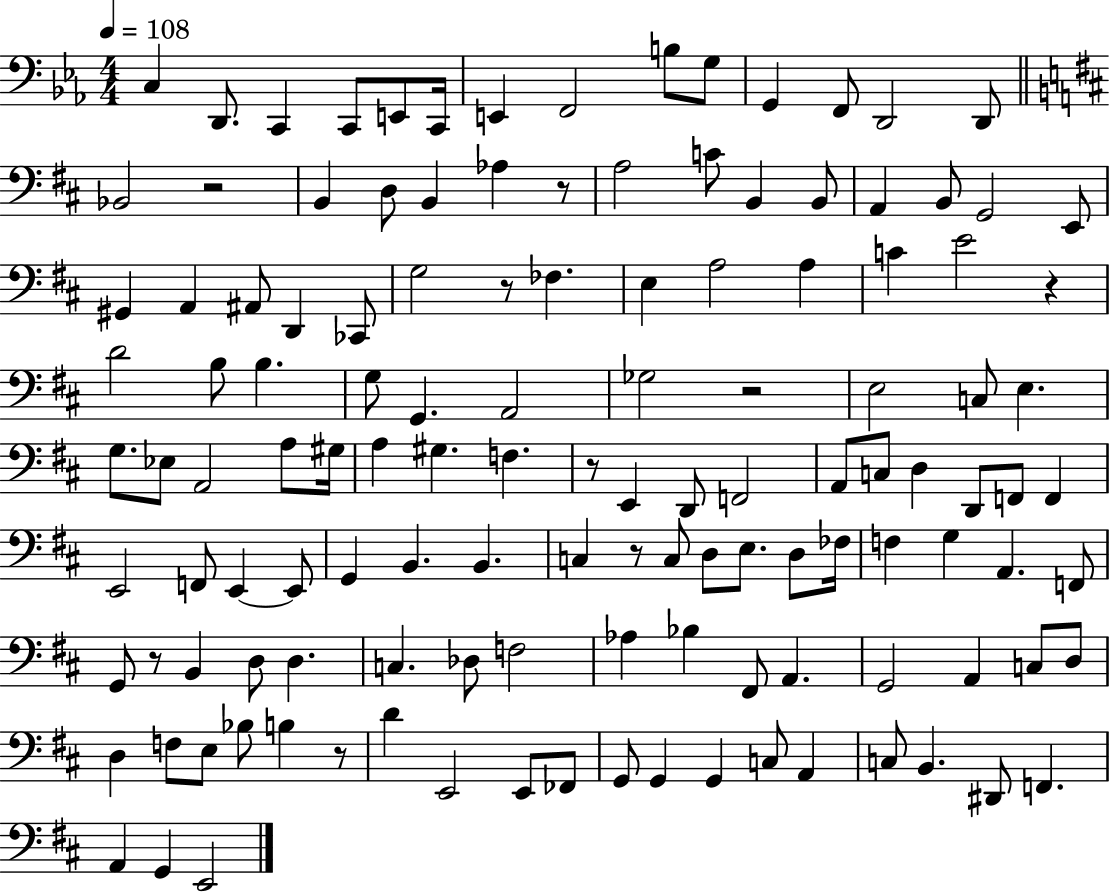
C3/q D2/e. C2/q C2/e E2/e C2/s E2/q F2/h B3/e G3/e G2/q F2/e D2/h D2/e Bb2/h R/h B2/q D3/e B2/q Ab3/q R/e A3/h C4/e B2/q B2/e A2/q B2/e G2/h E2/e G#2/q A2/q A#2/e D2/q Cb2/e G3/h R/e Fb3/q. E3/q A3/h A3/q C4/q E4/h R/q D4/h B3/e B3/q. G3/e G2/q. A2/h Gb3/h R/h E3/h C3/e E3/q. G3/e. Eb3/e A2/h A3/e G#3/s A3/q G#3/q. F3/q. R/e E2/q D2/e F2/h A2/e C3/e D3/q D2/e F2/e F2/q E2/h F2/e E2/q E2/e G2/q B2/q. B2/q. C3/q R/e C3/e D3/e E3/e. D3/e Fb3/s F3/q G3/q A2/q. F2/e G2/e R/e B2/q D3/e D3/q. C3/q. Db3/e F3/h Ab3/q Bb3/q F#2/e A2/q. G2/h A2/q C3/e D3/e D3/q F3/e E3/e Bb3/e B3/q R/e D4/q E2/h E2/e Fb2/e G2/e G2/q G2/q C3/e A2/q C3/e B2/q. D#2/e F2/q. A2/q G2/q E2/h